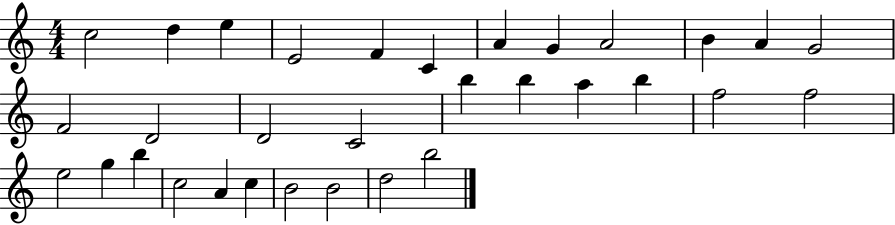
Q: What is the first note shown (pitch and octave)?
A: C5